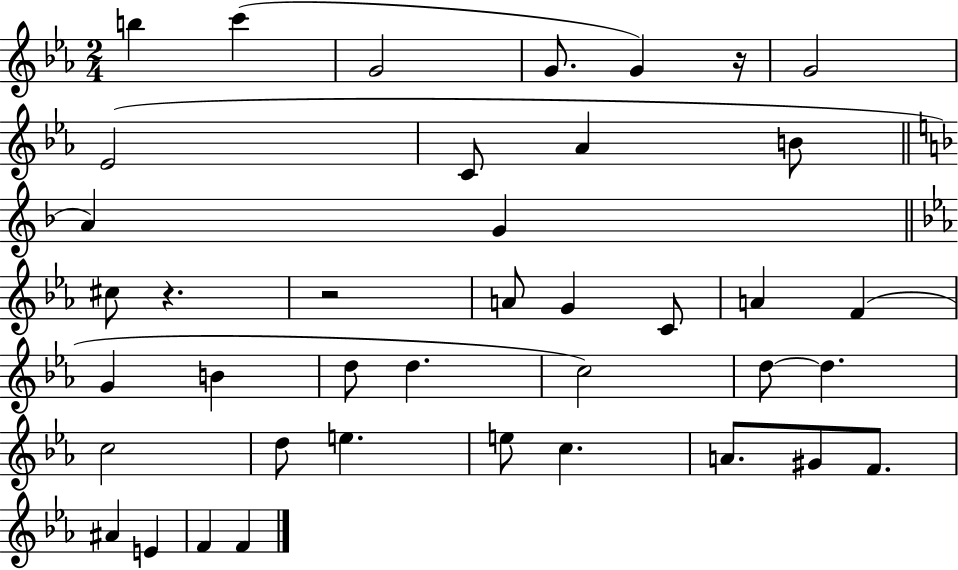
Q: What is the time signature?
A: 2/4